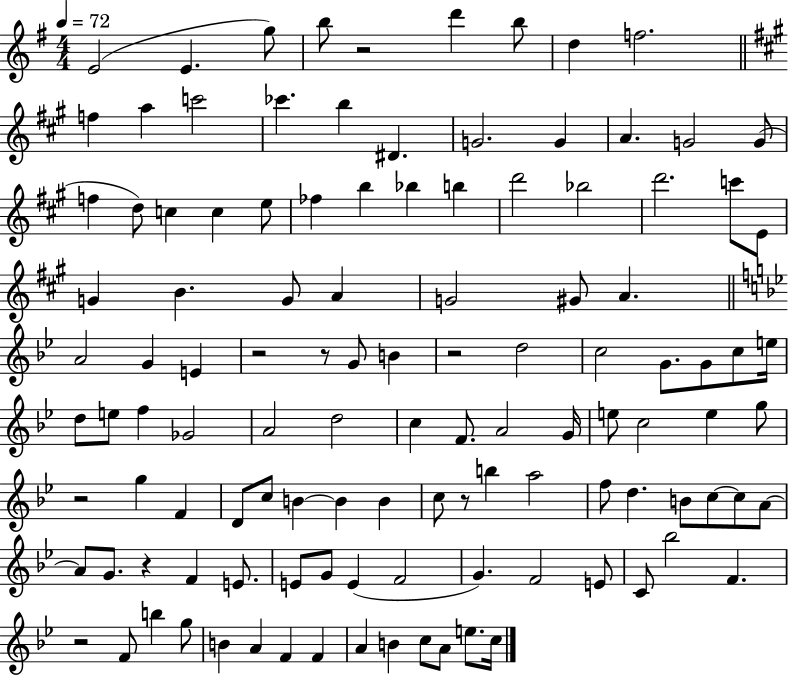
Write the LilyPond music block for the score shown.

{
  \clef treble
  \numericTimeSignature
  \time 4/4
  \key g \major
  \tempo 4 = 72
  e'2( e'4. g''8) | b''8 r2 d'''4 b''8 | d''4 f''2. | \bar "||" \break \key a \major f''4 a''4 c'''2 | ces'''4. b''4 dis'4. | g'2. g'4 | a'4. g'2 g'8( | \break f''4 d''8) c''4 c''4 e''8 | fes''4 b''4 bes''4 b''4 | d'''2 bes''2 | d'''2. c'''8 e'8 | \break g'4 b'4. g'8 a'4 | g'2 gis'8 a'4. | \bar "||" \break \key bes \major a'2 g'4 e'4 | r2 r8 g'8 b'4 | r2 d''2 | c''2 g'8. g'8 c''8 e''16 | \break d''8 e''8 f''4 ges'2 | a'2 d''2 | c''4 f'8. a'2 g'16 | e''8 c''2 e''4 g''8 | \break r2 g''4 f'4 | d'8 c''8 b'4~ b'4 b'4 | c''8 r8 b''4 a''2 | f''8 d''4. b'8 c''8~ c''8 a'8~ | \break a'8 g'8. r4 f'4 e'8. | e'8 g'8 e'4( f'2 | g'4.) f'2 e'8 | c'8 bes''2 f'4. | \break r2 f'8 b''4 g''8 | b'4 a'4 f'4 f'4 | a'4 b'4 c''8 a'8 e''8. c''16 | \bar "|."
}